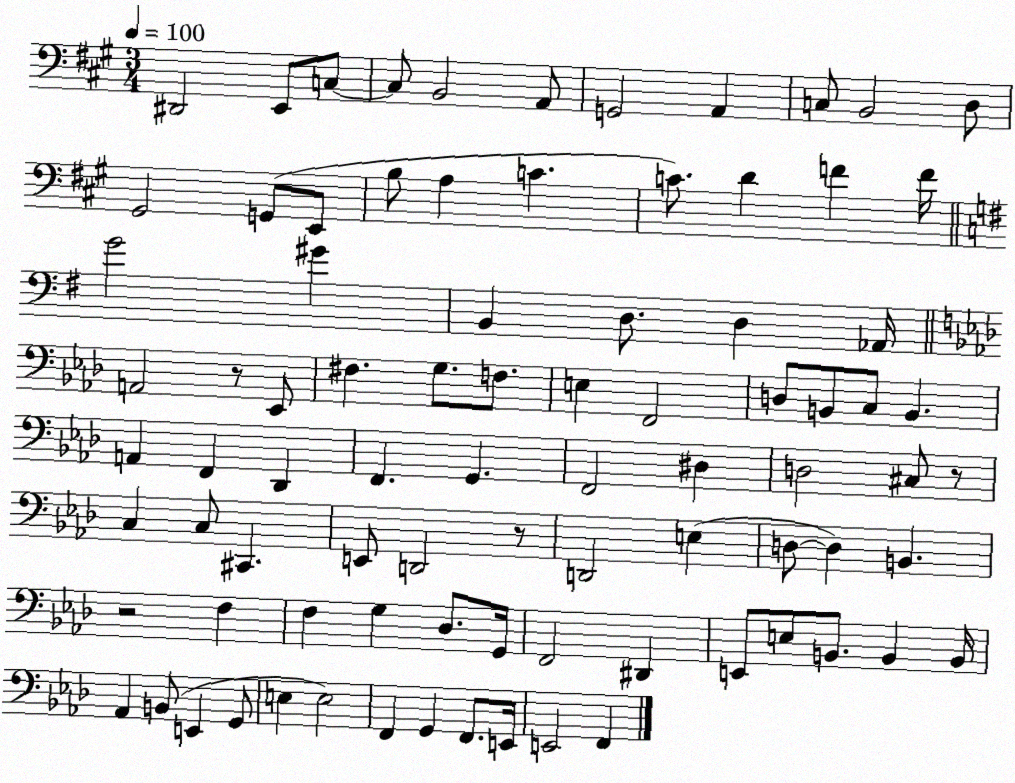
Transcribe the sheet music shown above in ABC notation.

X:1
T:
M:3/4
L:1/8
Q:1/4=100
K:A clef=bass
^D,,4 E,, =C,- | =C, B,,4 A,, | =G,,4 A,,2 | =C, B,,4 D, |
G,,4 (=G,, E,, | B, A,2 =C3 | =C3/2) D2 =F2 =F/2 ||
K:Em clef=bass
G4 ^G2 | B,,2 D,3/2 D,2 _A,,/2 ||
K:Ab clef=bass
=A,,4 z E,, | ^F,3 G,3/2 =F,3/2 | =E,2 F,,4 | =D, =B,, C, =B,,3 |
=A,,2 F,,2 D,,2 | F,,3 G,,3 | F,,4 ^D,2 | =D,4 ^C, z |
C,2 C, ^C,,3 | =E,, =D,,4 z | =D,,4 (=E,2 | =D,- =D,2) =B,,3 |
z4 F,2 | F,2 G,2 D,3/2 G,,/2 | F,,4 ^D,,2 | =E,, =E, =B,,3/2 =B,,2 =B,,/2 |
A,,2 (=B,, =E,,2 G,, | =E,2 =E,4) | F,,2 G,,2 F,,3/2 =E,,/2 | =E,,4 F,,2 |]